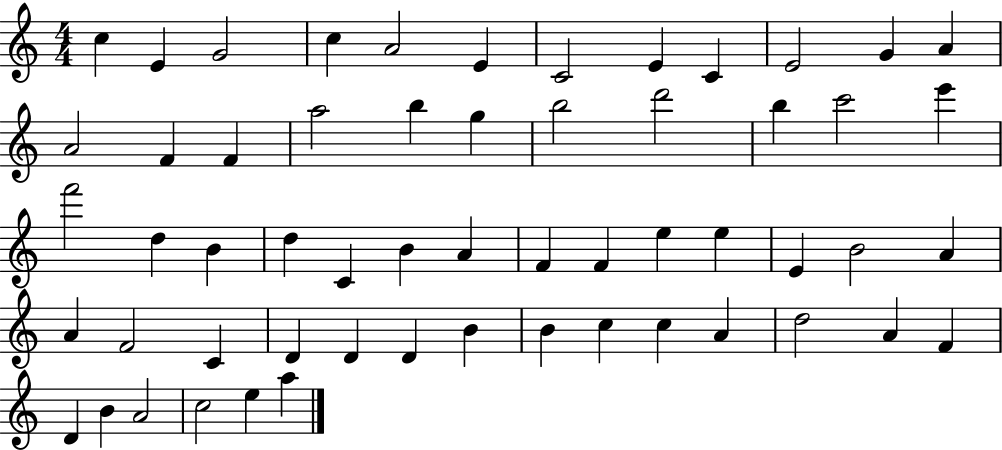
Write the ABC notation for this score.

X:1
T:
M:4/4
L:1/8
K:C
c2 E2 G4 | c2 A4 E2 | C4 E2 C2 | E4 G2 A2 |
A4 F2 F2 | a4 b2 g2 | b4 d'4 | b2 c'4 e'2 |
f'4 d2 B2 | d2 C2 B2 A2 | F2 F2 e2 e2 | E2 B4 A2 |
A2 F4 C2 | D2 D2 D2 B2 | B2 c2 c2 A2 | d4 A2 F2 |
D2 B2 A4 | c4 e2 a2 |]